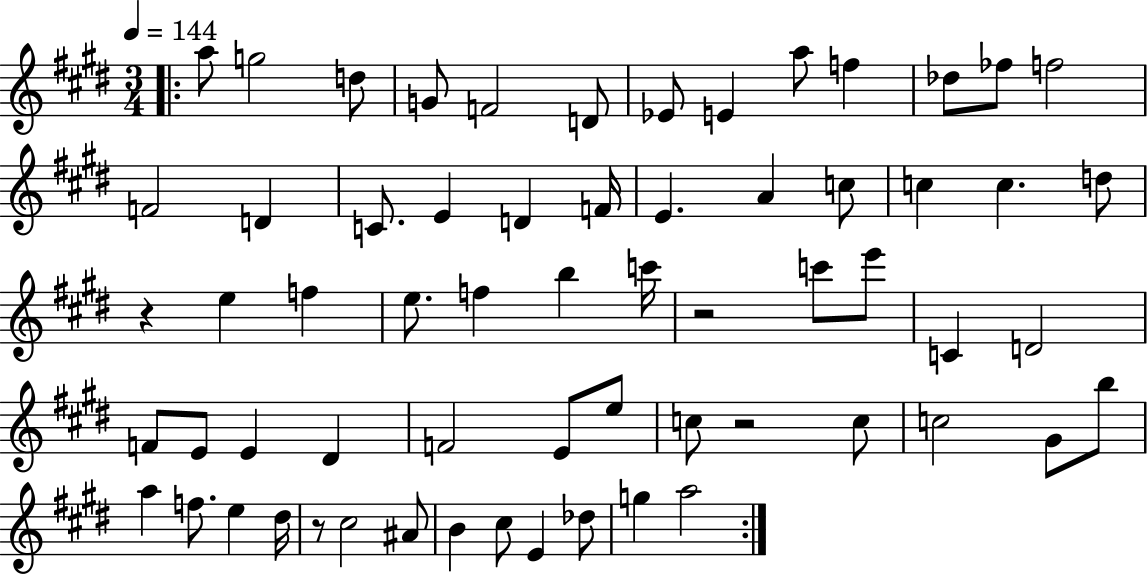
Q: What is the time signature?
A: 3/4